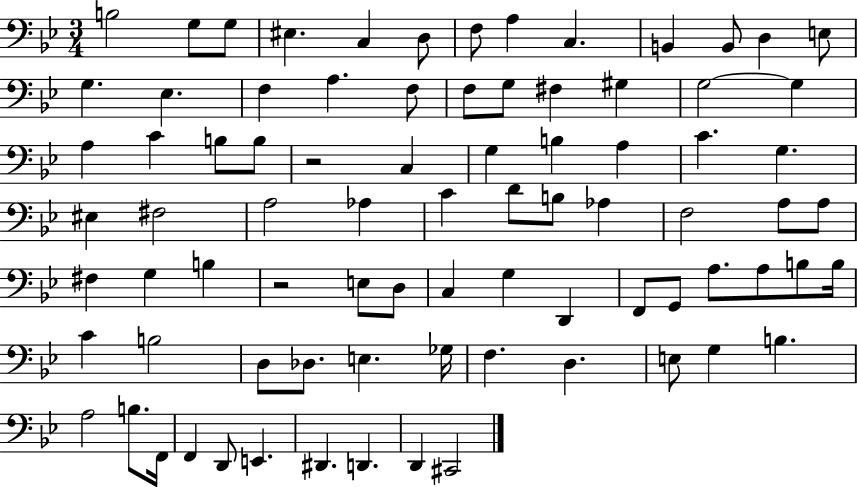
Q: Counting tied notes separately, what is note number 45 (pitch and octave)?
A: A3